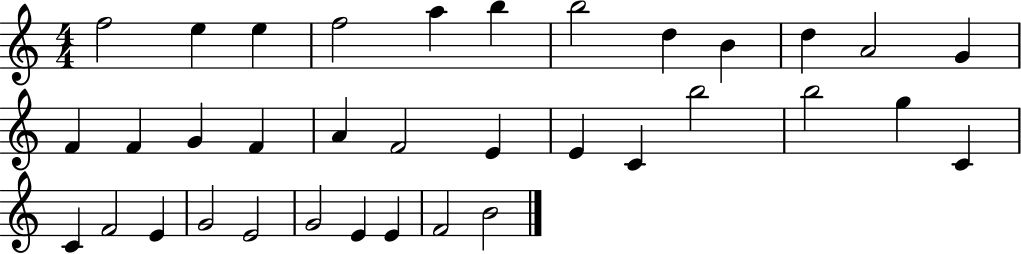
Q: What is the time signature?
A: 4/4